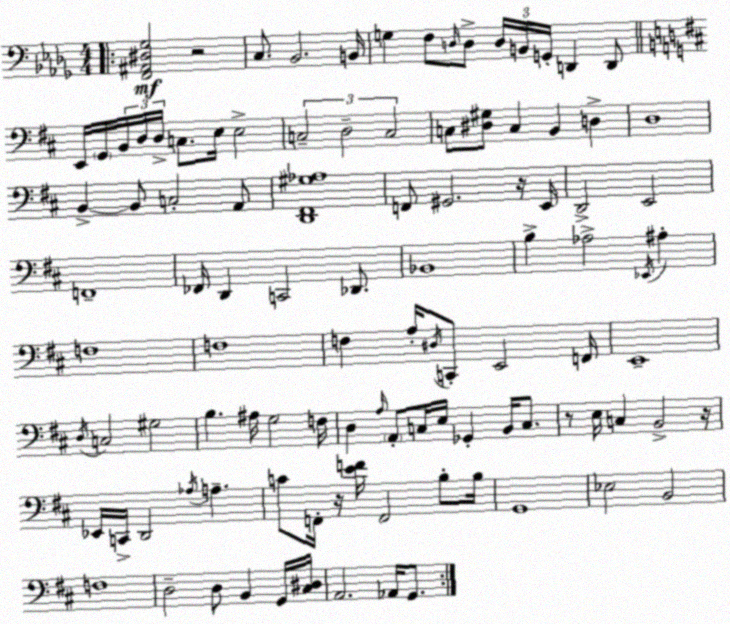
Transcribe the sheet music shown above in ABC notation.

X:1
T:
M:4/4
L:1/8
K:Bbm clef=bass
|: !mf![F,,^A,,^D,G,]4 z4 | C,3/2 B,,6 =B,,/2 | =G,2 F, {=D,/2} !accent!=D, (3=D,/2 =B,,/2 .=G,,/2 =D,,2 =D,, ||
K:Bm clef=bass
E,,/2 G,,/2 (3B,,/2 D,/2 !accent!D,/2 =C,3/2 E,/2 !accent!E,4 | (3!tenuto!=C,4 !tenuto!D,4 =C,4 | =C, [^D,^G,] =C,2 B,,2 !accent!=D,2 | D,8 |
!accent!B,,2- B,, .=C,4 A,, | [D,,F,,^G,_A,]8 | =F,, ^G,,6 z/2 E,,/2 | !accent!D,,4 E,,4 |
!tenuto!=F,,8 | _F,,/2 D,,2 =C,,4 _D,,3/2 | _B,,8 | !accent!B,2 !accent!_A,4 {/_E,,/2} .^A,2 |
=F,8 | =F,8 | =F,2 .A,/2 {/^D,/2} .=C,, E,,4 =F,,/2 | !tenuto!E,,8 |
{/D,/2} =C,4 ^G,4 | B,3 ^A,/2 G,4 =F,/2 | D,2 {A,/2} .A,, =C,/2 E,/2 ._G,,2 B,,/2 =C,3/2 | z E,/2 =C,2 !accent!B,,4 z/2 |
_E,,/2 !accent!=C,,/2 D,,4 {/_A,/2} !tenuto!=A,3 | =C .=F,,/2 z/2 [E=F]/2 =F,,4 .B, B,/2 | G,,8 | _E,4 B,,4 |
=F,8 | !tenuto!D,4 D, B,,2 G,,/2 [C,^D,]/2 | A,,6 _A,,/2 G,,3/2 :|